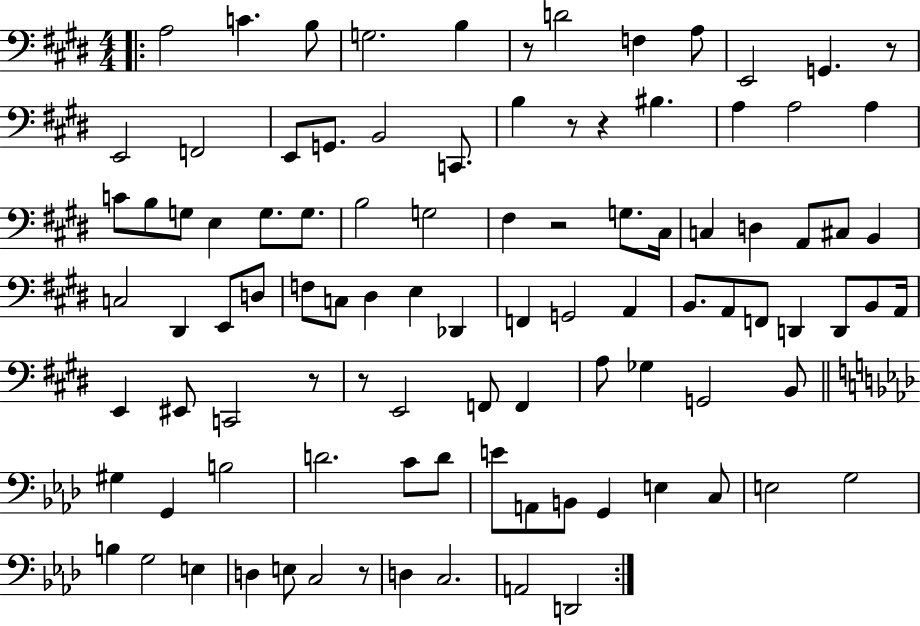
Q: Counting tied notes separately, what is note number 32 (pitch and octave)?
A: C#3